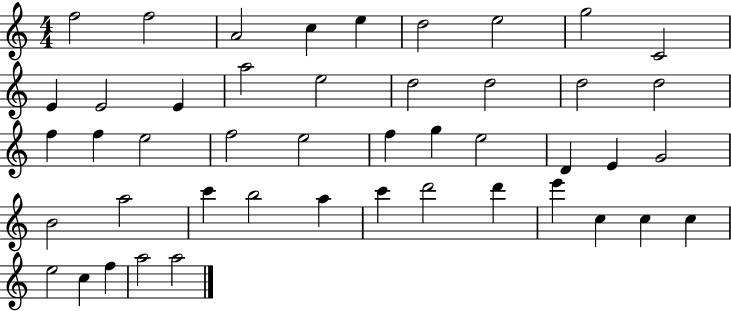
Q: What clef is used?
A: treble